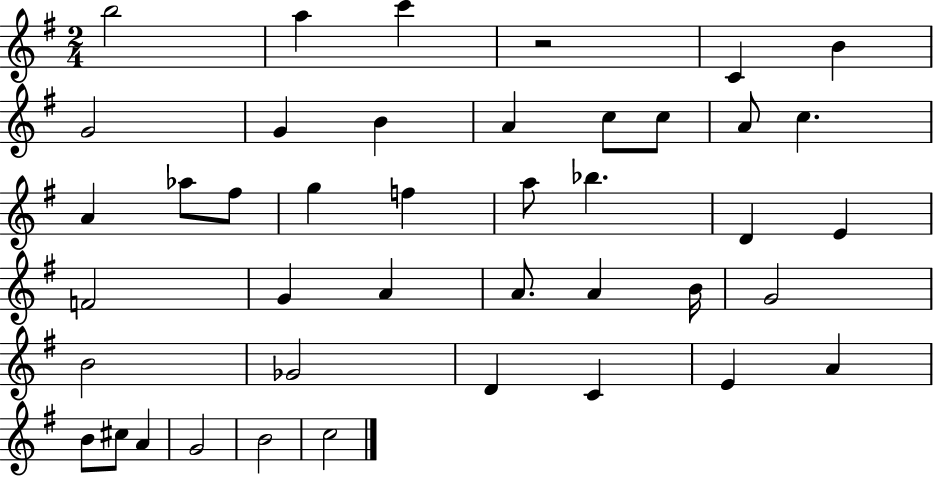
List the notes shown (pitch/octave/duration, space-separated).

B5/h A5/q C6/q R/h C4/q B4/q G4/h G4/q B4/q A4/q C5/e C5/e A4/e C5/q. A4/q Ab5/e F#5/e G5/q F5/q A5/e Bb5/q. D4/q E4/q F4/h G4/q A4/q A4/e. A4/q B4/s G4/h B4/h Gb4/h D4/q C4/q E4/q A4/q B4/e C#5/e A4/q G4/h B4/h C5/h